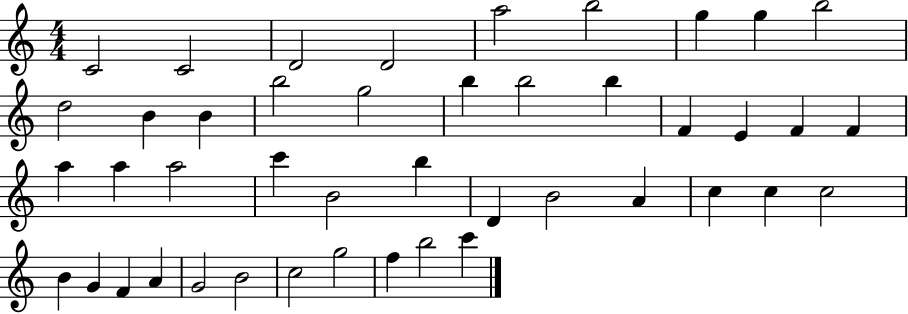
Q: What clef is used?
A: treble